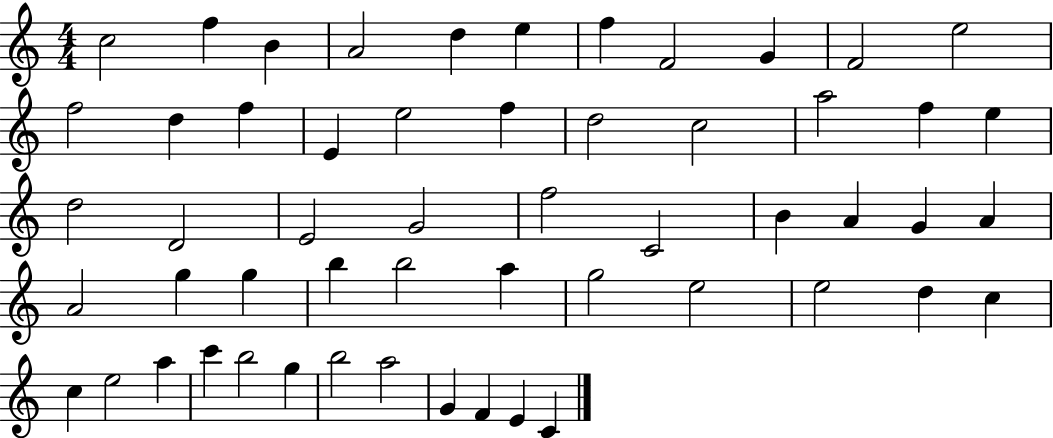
{
  \clef treble
  \numericTimeSignature
  \time 4/4
  \key c \major
  c''2 f''4 b'4 | a'2 d''4 e''4 | f''4 f'2 g'4 | f'2 e''2 | \break f''2 d''4 f''4 | e'4 e''2 f''4 | d''2 c''2 | a''2 f''4 e''4 | \break d''2 d'2 | e'2 g'2 | f''2 c'2 | b'4 a'4 g'4 a'4 | \break a'2 g''4 g''4 | b''4 b''2 a''4 | g''2 e''2 | e''2 d''4 c''4 | \break c''4 e''2 a''4 | c'''4 b''2 g''4 | b''2 a''2 | g'4 f'4 e'4 c'4 | \break \bar "|."
}